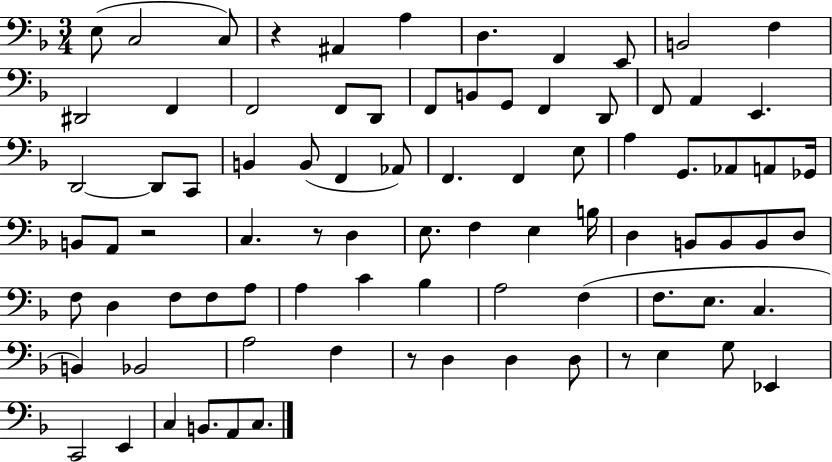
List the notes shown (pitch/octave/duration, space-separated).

E3/e C3/h C3/e R/q A#2/q A3/q D3/q. F2/q E2/e B2/h F3/q D#2/h F2/q F2/h F2/e D2/e F2/e B2/e G2/e F2/q D2/e F2/e A2/q E2/q. D2/h D2/e C2/e B2/q B2/e F2/q Ab2/e F2/q. F2/q E3/e A3/q G2/e. Ab2/e A2/e Gb2/s B2/e A2/e R/h C3/q. R/e D3/q E3/e. F3/q E3/q B3/s D3/q B2/e B2/e B2/e D3/e F3/e D3/q F3/e F3/e A3/e A3/q C4/q Bb3/q A3/h F3/q F3/e. E3/e. C3/q. B2/q Bb2/h A3/h F3/q R/e D3/q D3/q D3/e R/e E3/q G3/e Eb2/q C2/h E2/q C3/q B2/e. A2/e C3/e.